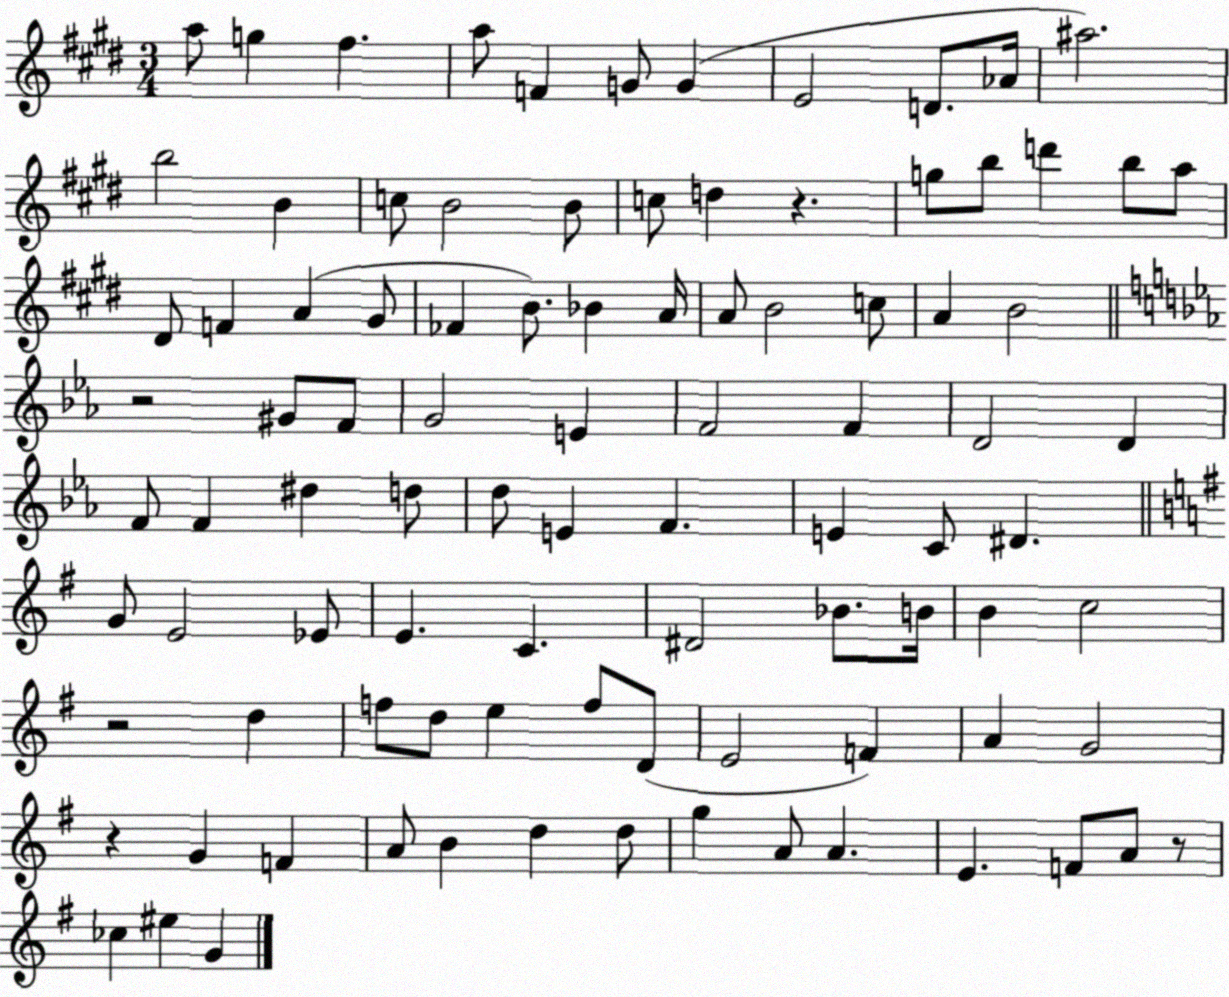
X:1
T:
M:3/4
L:1/8
K:E
a =g2 f3 | a =F2 =G (=G2 | E4 =D3/2 _A/2 | ^a6) |
b4 B2 | =c B4 B | =c =d2 z3 | =g b =d'2 b a |
D =F2 (A2 G | _F2 B3/2) _B2 A/2 | A B4 =c | A2 B4 ||
K:Eb
z4 ^G F | G4 =E2 | F4 F2 | D4 D2 |
F F2 ^d2 =d | d =E2 F3 | =E2 C ^D3 ||
K:G
G E4 _E | E3 C3 | ^D4 _B3/2 =B/2 | B2 c4 |
z4 d2 | =f d e2 =f (D | E4 =F2) | A2 G4 |
z2 G2 =F2 | A B2 d2 d | g2 A A3 | E3 =F A z |
_c2 ^e2 G2 |]